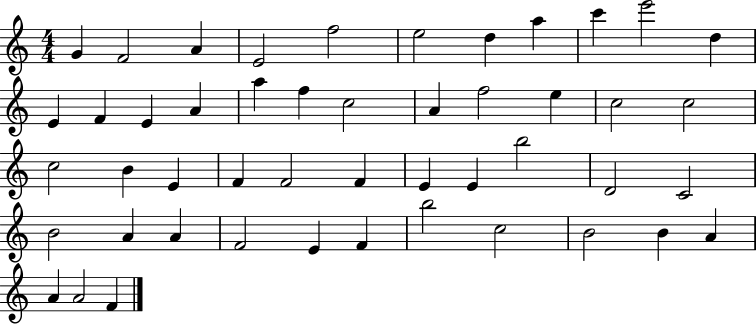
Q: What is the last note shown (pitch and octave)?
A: F4